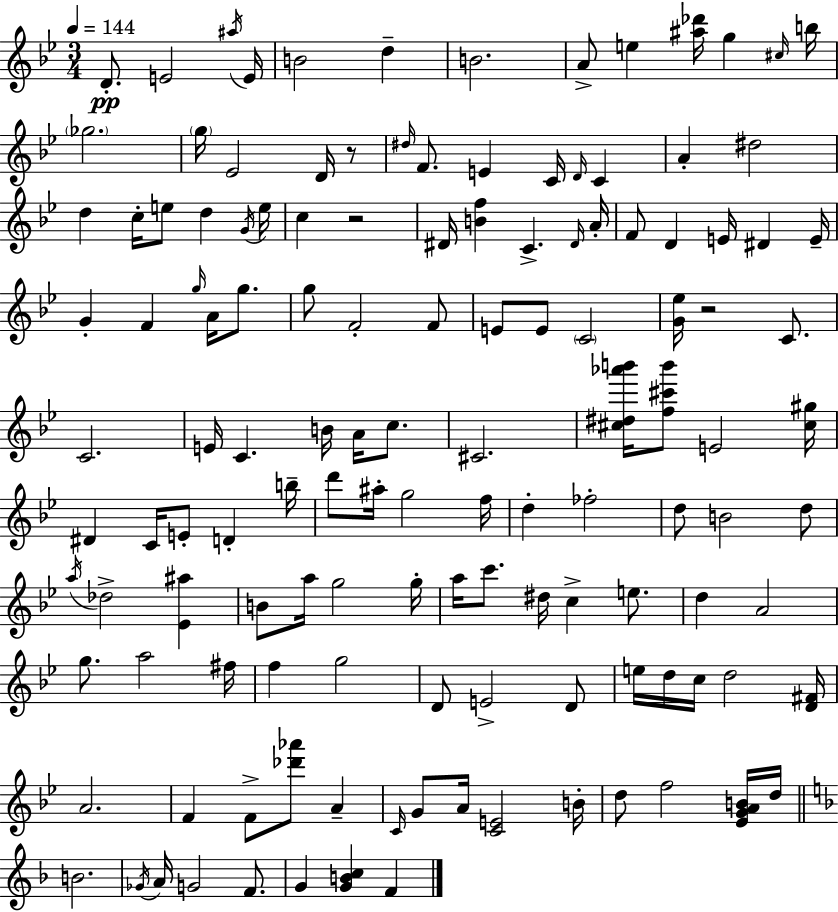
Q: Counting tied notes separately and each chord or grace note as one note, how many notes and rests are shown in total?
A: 132